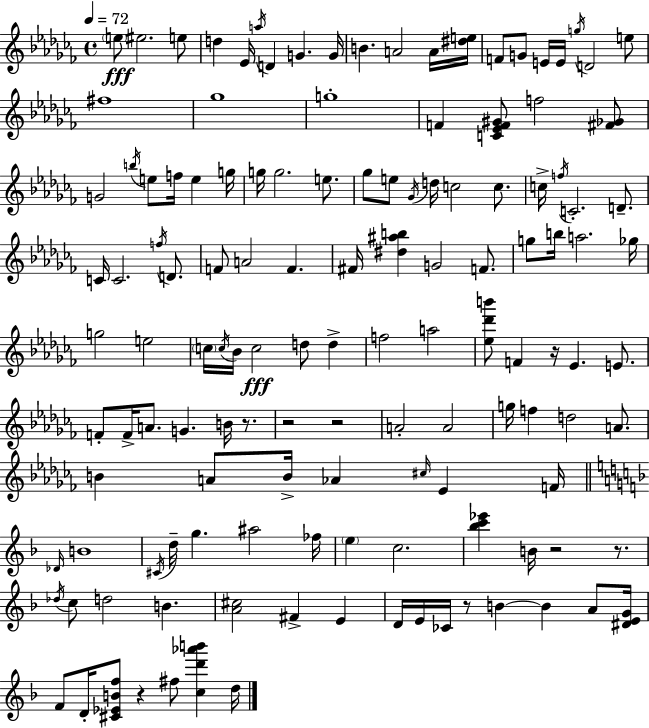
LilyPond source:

{
  \clef treble
  \time 4/4
  \defaultTimeSignature
  \key aes \minor
  \tempo 4 = 72
  \parenthesize e''8\fff eis''2. e''8 | d''4 ees'16 \acciaccatura { a''16 } d'4 g'4. g'16 | b'4. a'2 a'16 <dis'' e''>16 | f'8 g'8 e'16 e'16 \acciaccatura { g''16 } d'2 e''8 | \break fis''1 | ges''1 | g''1-. | f'4 <c' ees' f' gis'>8 f''2 <fis' ges'>8 | \break g'2 \acciaccatura { b''16 } e''8 f''16 e''4 g''16 | g''16 g''2. e''8. | ges''8 e''8 \acciaccatura { ges'16 } d''16 c''2 c''8. | c''16-> \acciaccatura { f''16 } c'2.-. d'8.-- | \break c'16 c'2. \acciaccatura { f''16 } d'8. | f'8 a'2 f'4. | fis'16 <dis'' ais'' b''>4 g'2 f'8. | g''8 b''16 a''2. ges''16 | \break g''2 e''2 | \parenthesize c''16 \acciaccatura { c''16 } bes'16 c''2\fff d''8 d''4-> | f''2 a''2 | <ees'' des''' b'''>8 f'4 r16 ees'4. e'8. | \break f'8-. f'16-> a'8. g'4. b'16 r8. | r2 r2 | a'2-. a'2 | g''16 f''4 d''2 a'8. | \break b'4 a'8 b'16-> aes'4 \grace { cis''16 } ees'4 f'16 | \bar "||" \break \key f \major \grace { des'16 } b'1 | \acciaccatura { cis'16 } d''16-- g''4. ais''2 fes''16 | \parenthesize e''4 c''2. | <bes'' c''' ees'''>4 b'16 r2 r8. | \break \acciaccatura { des''16 } c''8 d''2 b'4. | <a' cis''>2 fis'4-> e'4 | d'16 e'16 ces'16 r8 b'4~ b'4 a'8 <dis' e' g'>16 | f'8 d'16-. <cis' ees' b' f''>8 r4 fis''8 <c'' d''' aes''' b'''>4 d''16 | \break \bar "|."
}